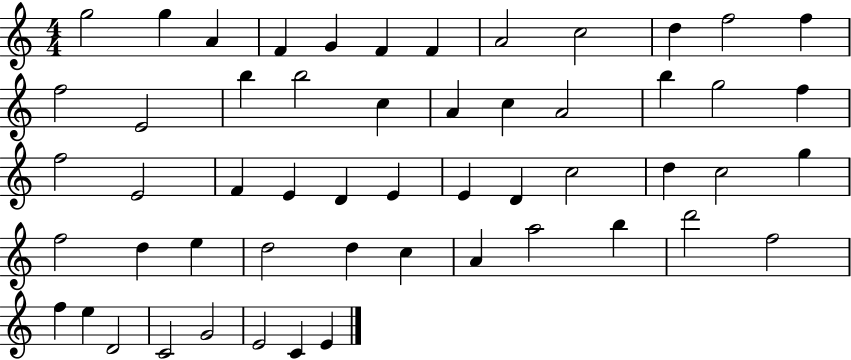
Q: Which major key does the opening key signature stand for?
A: C major